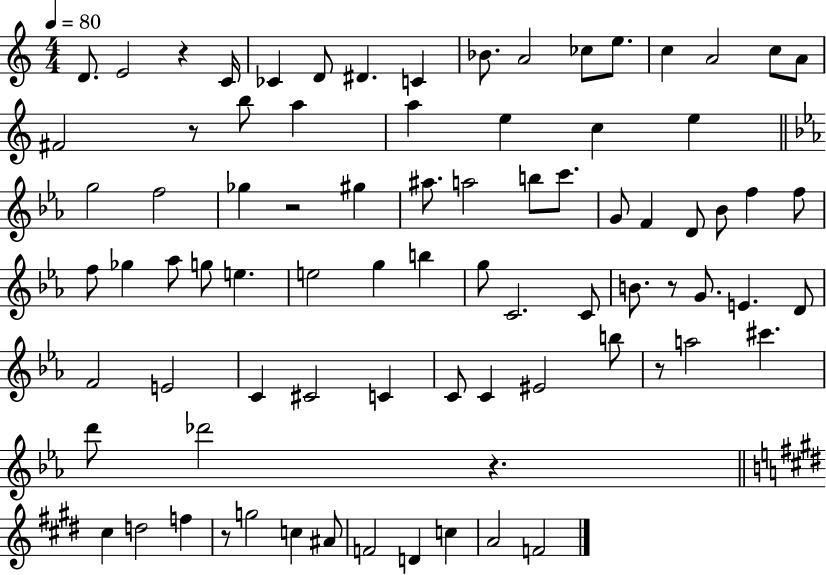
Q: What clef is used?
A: treble